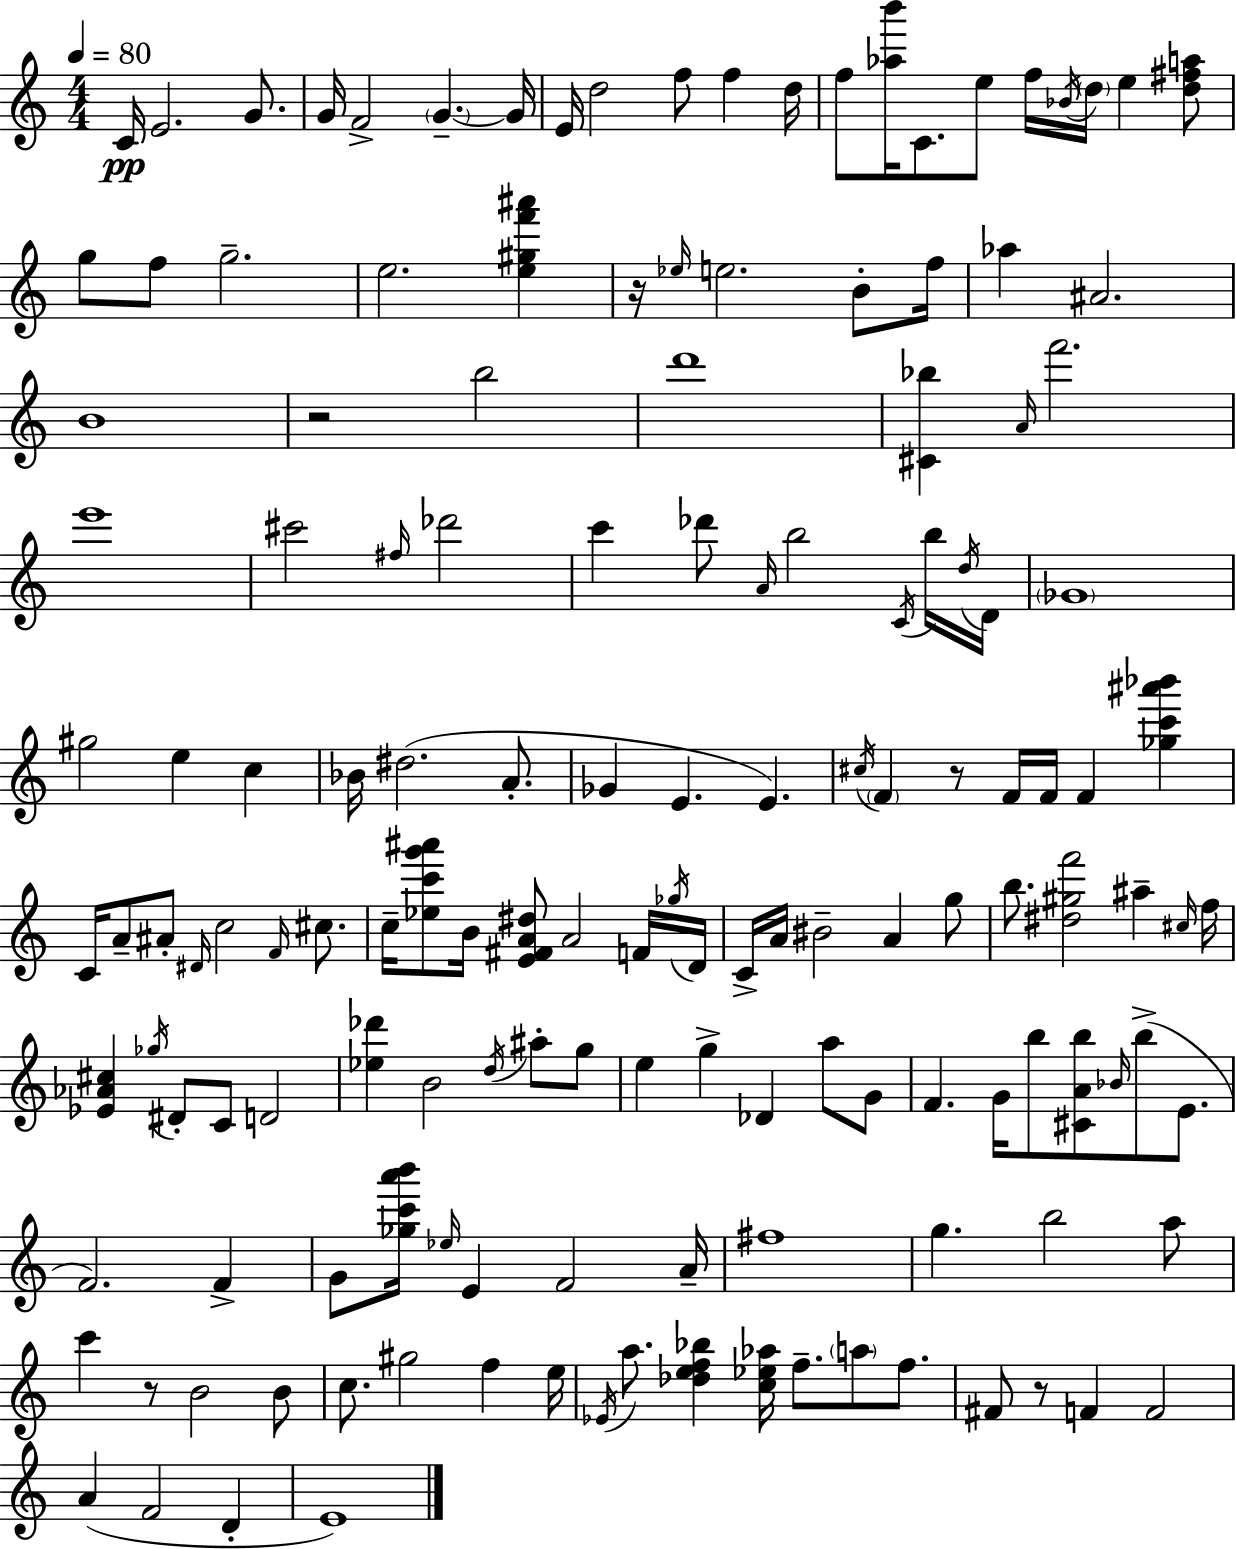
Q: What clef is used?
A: treble